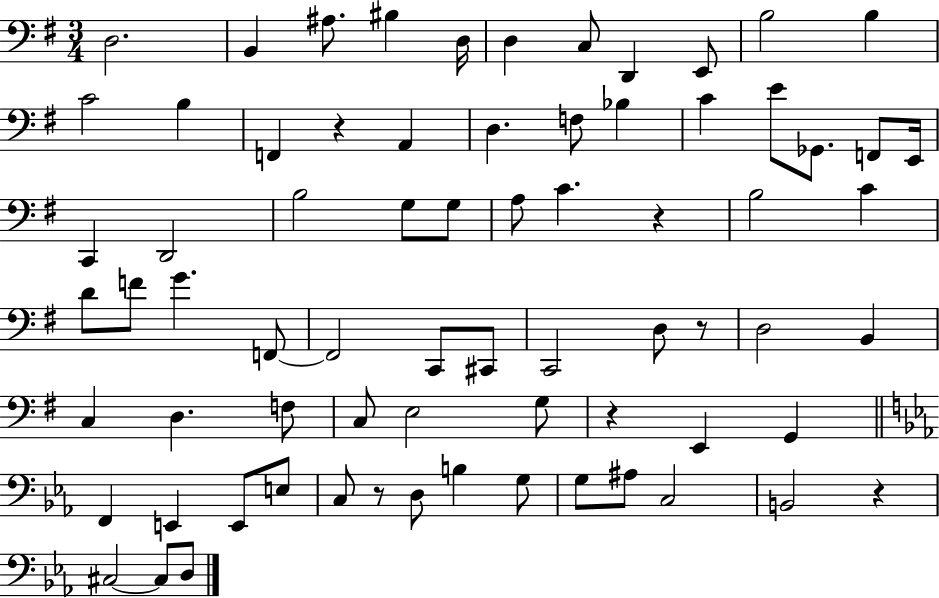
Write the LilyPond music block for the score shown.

{
  \clef bass
  \numericTimeSignature
  \time 3/4
  \key g \major
  d2. | b,4 ais8. bis4 d16 | d4 c8 d,4 e,8 | b2 b4 | \break c'2 b4 | f,4 r4 a,4 | d4. f8 bes4 | c'4 e'8 ges,8. f,8 e,16 | \break c,4 d,2 | b2 g8 g8 | a8 c'4. r4 | b2 c'4 | \break d'8 f'8 g'4. f,8~ | f,2 c,8 cis,8 | c,2 d8 r8 | d2 b,4 | \break c4 d4. f8 | c8 e2 g8 | r4 e,4 g,4 | \bar "||" \break \key ees \major f,4 e,4 e,8 e8 | c8 r8 d8 b4 g8 | g8 ais8 c2 | b,2 r4 | \break cis2~ cis8 d8 | \bar "|."
}